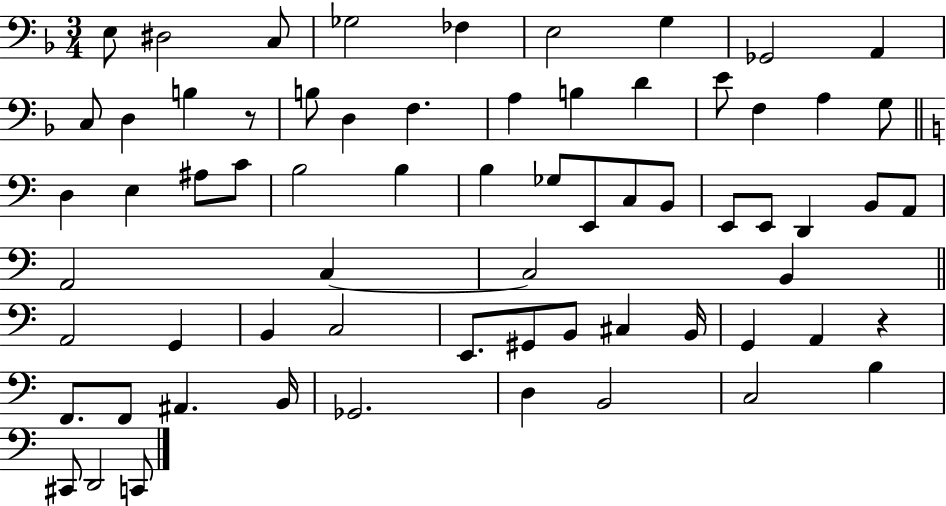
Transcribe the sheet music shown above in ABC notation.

X:1
T:
M:3/4
L:1/8
K:F clef=bass
E, ^D,4 C, | _G,4 _F,2 | E,4 G,2 | _G,,4 A,,2 |
C, D,2 =B,2 z | =B, D,2 F,3 | A,2 =B,2 D2 | E F,2 A,2 G, ||
K:C clef=bass
D,2 E,2 ^A, C | B,4 B,2 | B,2 _G, E,, C, B,, | E,, E,, D,,2 B,, A,, |
A,,4 C,2- | C,4 B,,2 ||
K:C clef=bass
A,,4 G,,2 | B,,2 C,4 | E,,3/2 ^G,, B,, ^C,2 B,,/2 | G,,2 A,,2 z2 |
F,,3/2 F,, ^A,,3 B,,/2 | _G,,6 | D,2 B,,4 | C,4 B,2 |
^C,, D,,4 =C,, |]